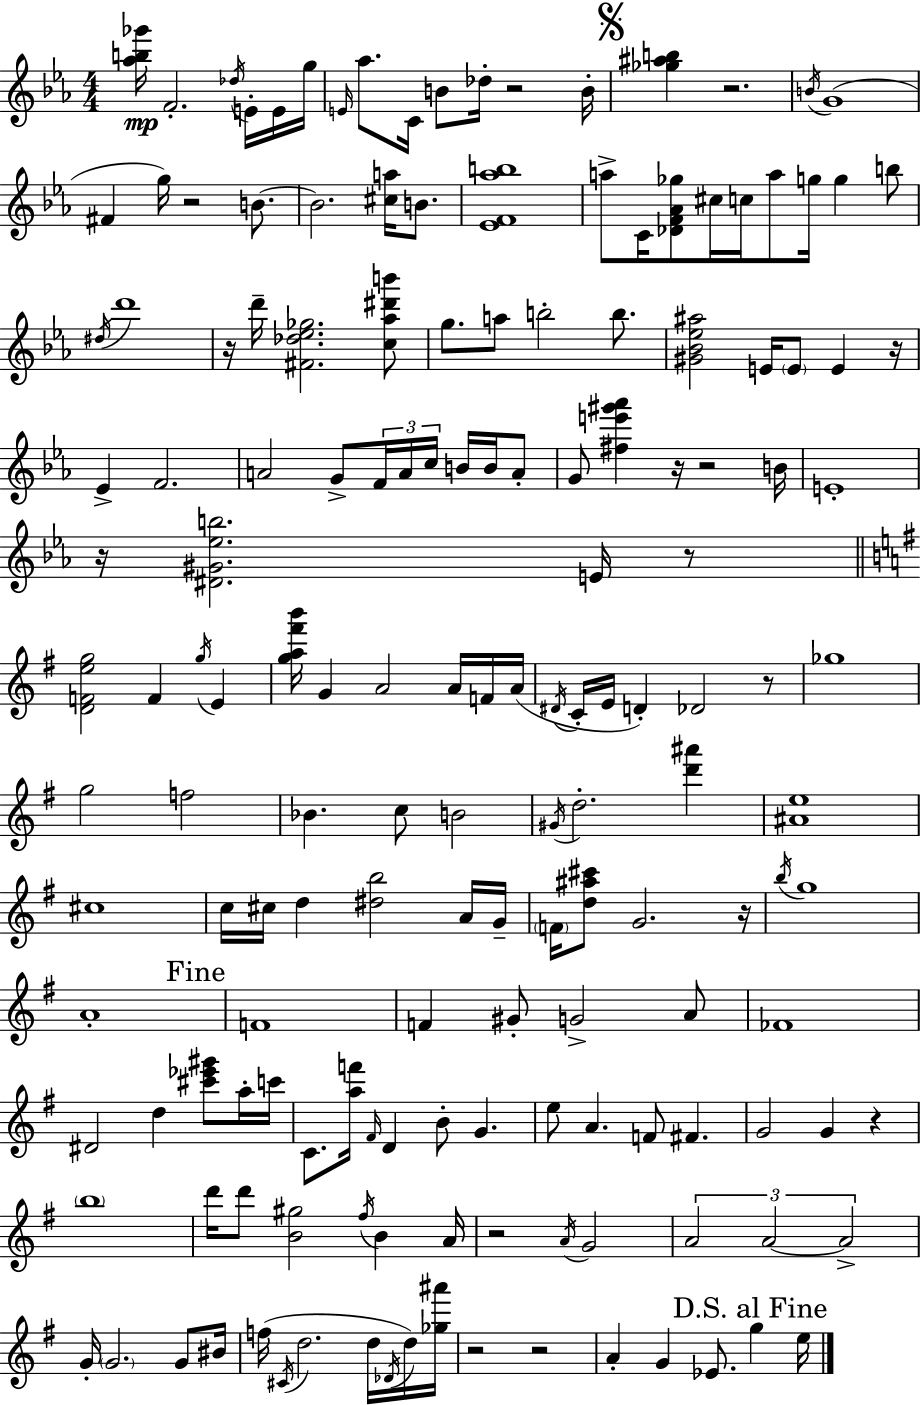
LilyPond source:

{
  \clef treble
  \numericTimeSignature
  \time 4/4
  \key c \minor
  <aes'' b'' ges'''>16\mp f'2.-. \acciaccatura { des''16 } e'16-. e'16 g''16 | \grace { e'16 } aes''8. c'16 b'8 des''16-. r2 b'16-. | \mark \markup { \musicglyph "scripts.segno" } <ges'' ais'' b''>4 r2. | \acciaccatura { b'16 }( g'1 | \break fis'4 g''16) r2 b'8.~ | b'2. <cis'' a''>16 b'8. | <ees' f' aes'' b''>1 | a''8-> c'16 <des' f' aes' ges''>8 cis''16 c''16 a''8 g''16 g''4 b''8 | \break \acciaccatura { dis''16 } d'''1 | r16 d'''16-- <fis' des'' ees'' ges''>2. <c'' aes'' dis''' b'''>8 | g''8. a''8 b''2-. b''8. | <gis' bes' ees'' ais''>2 e'16 \parenthesize e'8 e'4 r16 | \break ees'4-> f'2. | a'2 g'8-> \tuplet 3/2 { f'16 a'16 c''16 } b'16 b'16 a'8-. | g'8 <fis'' e''' gis''' aes'''>4 r16 r2 b'16 | e'1-. | \break r16 <dis' gis' ees'' b''>2. e'16 r8 | \bar "||" \break \key e \minor <d' f' e'' g''>2 f'4 \acciaccatura { g''16 } e'4 | <g'' a'' fis''' b'''>16 g'4 a'2 a'16 f'16 a'16( | \acciaccatura { dis'16 } c'16-. e'16 d'4-.) des'2 r8 | ges''1 | \break g''2 f''2 | bes'4. c''8 b'2 | \acciaccatura { gis'16 } d''2.-. <d''' ais'''>4 | <ais' e''>1 | \break cis''1 | c''16 cis''16 d''4 <dis'' b''>2 a'16 g'16-- | \parenthesize f'16 <d'' ais'' cis'''>8 g'2. r16 | \acciaccatura { b''16 } g''1 | \break a'1-. | \once \override Score.RehearsalMark.break-visibility = #begin-of-line-invisible \once \override Score.RehearsalMark.self-alignment-X = #RIGHT \mark "Fine" f'1 | f'4 gis'8-. g'2-> a'8 | fes'1 | \break dis'2 d''4 <cis''' ees''' gis'''>8 a''16-. c'''16 | c'8. <a'' f'''>16 \grace { fis'16 } d'4 b'8-. g'4. | e''8 a'4. f'8 fis'4. | g'2 g'4 r4 | \break \parenthesize b''1 | d'''16 d'''8 <b' gis''>2 \acciaccatura { fis''16 } b'4 a'16 | r2 \acciaccatura { a'16 } g'2 | \tuplet 3/2 { a'2 a'2~ a'2-> } | \break g'16-. \parenthesize g'2. g'8 bis'16 | f''16( \acciaccatura { cis'16 } d''2. d''16 \acciaccatura { des'16 } d''16) <ges'' ais'''>16 | r2 r2 | a'4-. g'4 ees'8. g''4 e''16 | \break \once \override Score.RehearsalMark.break-visibility = #begin-of-line-invisible \once \override Score.RehearsalMark.self-alignment-X = #RIGHT \mark "D.S. al Fine" \bar "|."
}